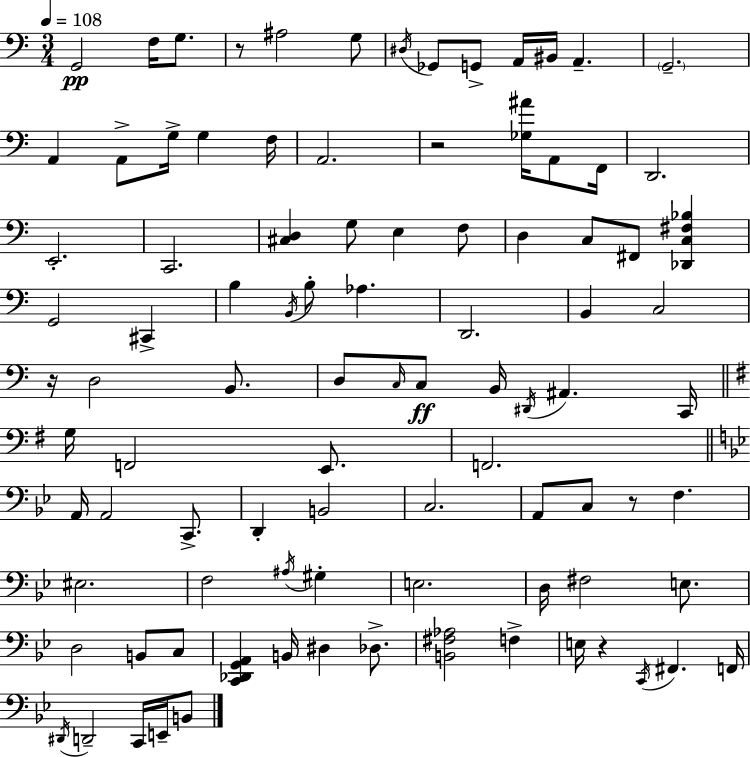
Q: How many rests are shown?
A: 5